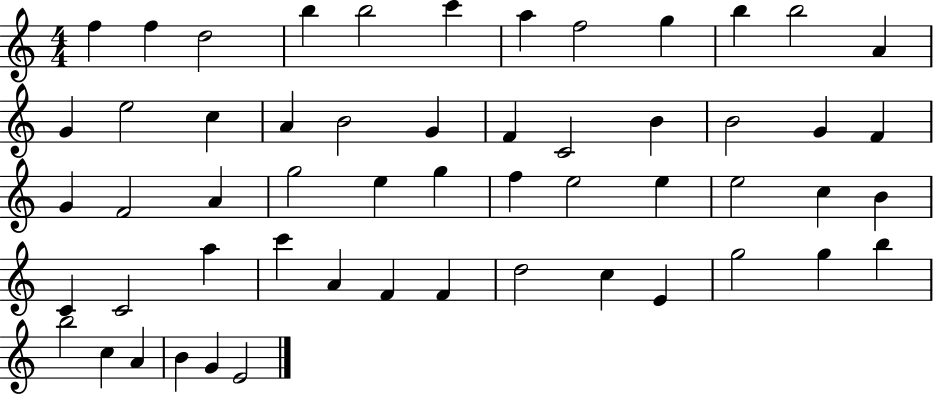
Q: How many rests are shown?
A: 0